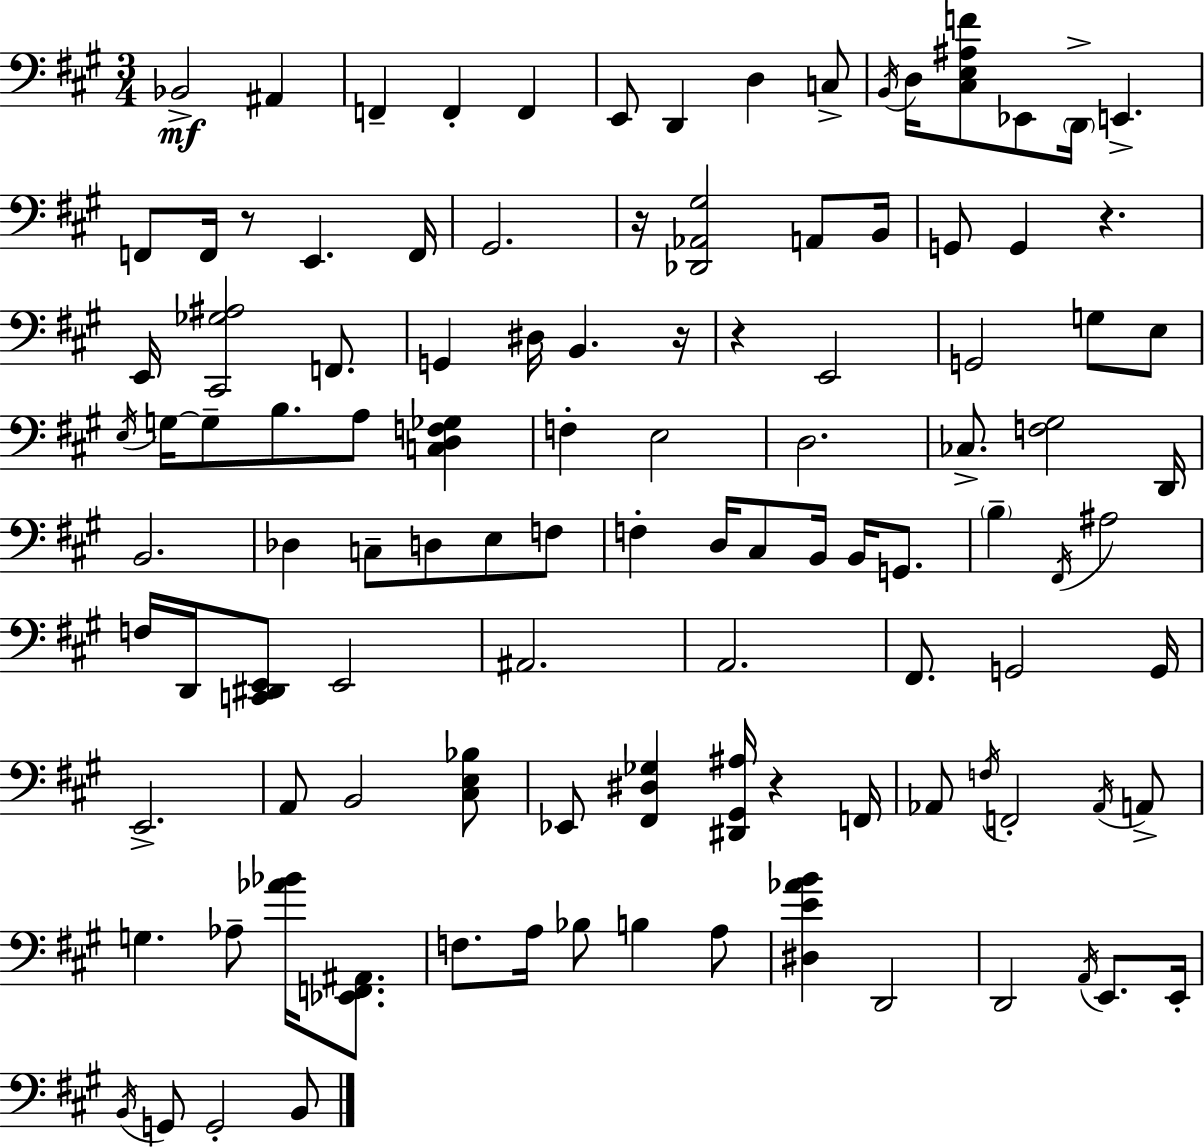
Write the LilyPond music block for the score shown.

{
  \clef bass
  \numericTimeSignature
  \time 3/4
  \key a \major
  bes,2->\mf ais,4 | f,4-- f,4-. f,4 | e,8 d,4 d4 c8-> | \acciaccatura { b,16 } d16 <cis e ais f'>8 ees,8 \parenthesize d,16-> e,4.-> | \break f,8 f,16 r8 e,4. f,16 | gis,2. | r16 <des, aes, gis>2 a,8 b,16 | g,8 g,4 r4. | \break e,16 <cis, ges ais>2 f,8. | g,4 dis16 b,4. r16 | r4 e,2 | g,2 g8 e8 | \break \acciaccatura { e16 } g16~ g8-- b8. a8 <c d f ges>4 | f4-. e2 | d2. | ces8.-> <f gis>2 d,16 | \break b,2. | des4 c8-- d8 e8 f8 | f4-. d16 cis8 b,16 b,16 g,8. | \parenthesize b4-- \acciaccatura { fis,16 } ais2 | \break f16 d,16 <c, dis, e,>8 e,2 | ais,2. | a,2. | fis,8. g,2 g,16 | \break e,2.-> | a,8 b,2 <cis e bes>8 | ees,8 <fis, dis ges>4 <dis, gis, ais>16 r4 f,16 | aes,8 \acciaccatura { f16 } f,2-. \acciaccatura { aes,16 } a,8-> | \break g4. aes8-- <aes' bes'>16 <ees, f, ais,>8. | f8. a16 bes8 b4 a8 | <dis e' aes' b'>4 d,2 | d,2 \acciaccatura { a,16 } e,8. e,16-. | \break \acciaccatura { b,16 } g,8 g,2-. b,8 | \bar "|."
}